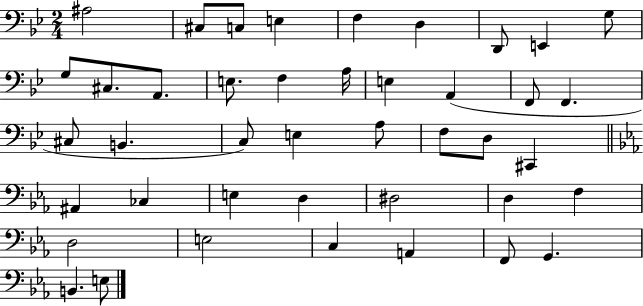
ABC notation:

X:1
T:
M:2/4
L:1/8
K:Bb clef=bass
^A,4 | ^C, =C, =E,2 | F,2 D,2 | D,, =E,,2 G, |
G, ^C,3/2 A,,3/2 | =E,3/2 F,2 A,/2 | =E,2 (A,,2 | F,, F,,3 |
^C, =B,,3 | C,) =E,2 A, | F, D, ^C,,2 ||
K:Eb clef=bass
^A,,2 _C,2 | =E,2 D,2 | ^D,4 | D,2 F,2 |
D,4 | =E,4 | C,2 =A,,2 | F,, G,,3 |
=B,,3 =E, |]